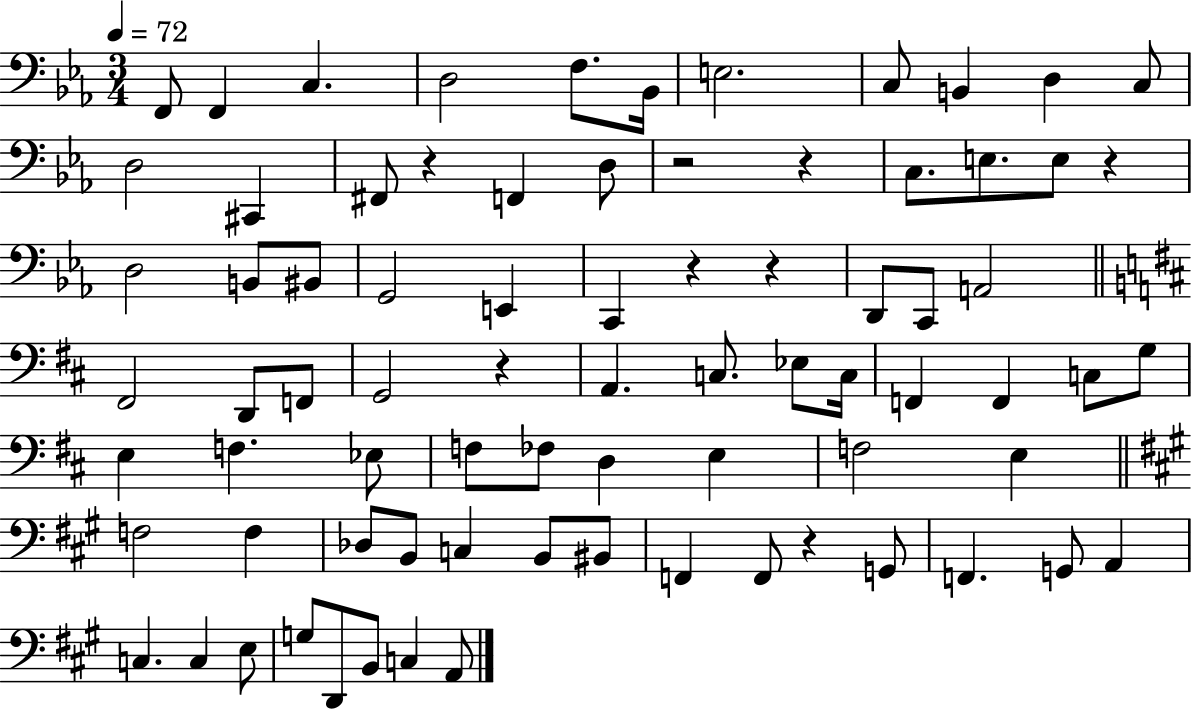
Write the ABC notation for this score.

X:1
T:
M:3/4
L:1/8
Q:1/4=72
K:Eb clef=bass
F,, F,,2 C,3 | D,4 F,3/2 B,,/2 | =E,6 | C, =B,,2 D,2 C, |
D,4 ^C,,2 | ^F,, z2 =F,,2 D, | z4 z2 | C,3/2 =E,3/2 =E, z2 |
D,4 =B,, ^B,, | G,,4 =E,,2 | C,,2 z2 z2 | D,, C,, =A,,4 ||
K:Bm clef=bass
F,,4 D,, =F,, | G,,4 z2 | A,,3 =C,3/2 _E, =C,/2 | =F,,2 =F,,2 =C, G, |
E,2 =F,3 _E, | =F, _F, D,2 E,2 | =F,4 E,2 ||
K:A clef=bass
=F,4 =F,2 | _D, B,, =C,2 B,, ^B,, | =F,,2 =F,, z2 =G,, | =F,,3 =G,, A,,2 |
=C,3 =C,2 E, | =G, D,, B,, =C,2 A,, |]